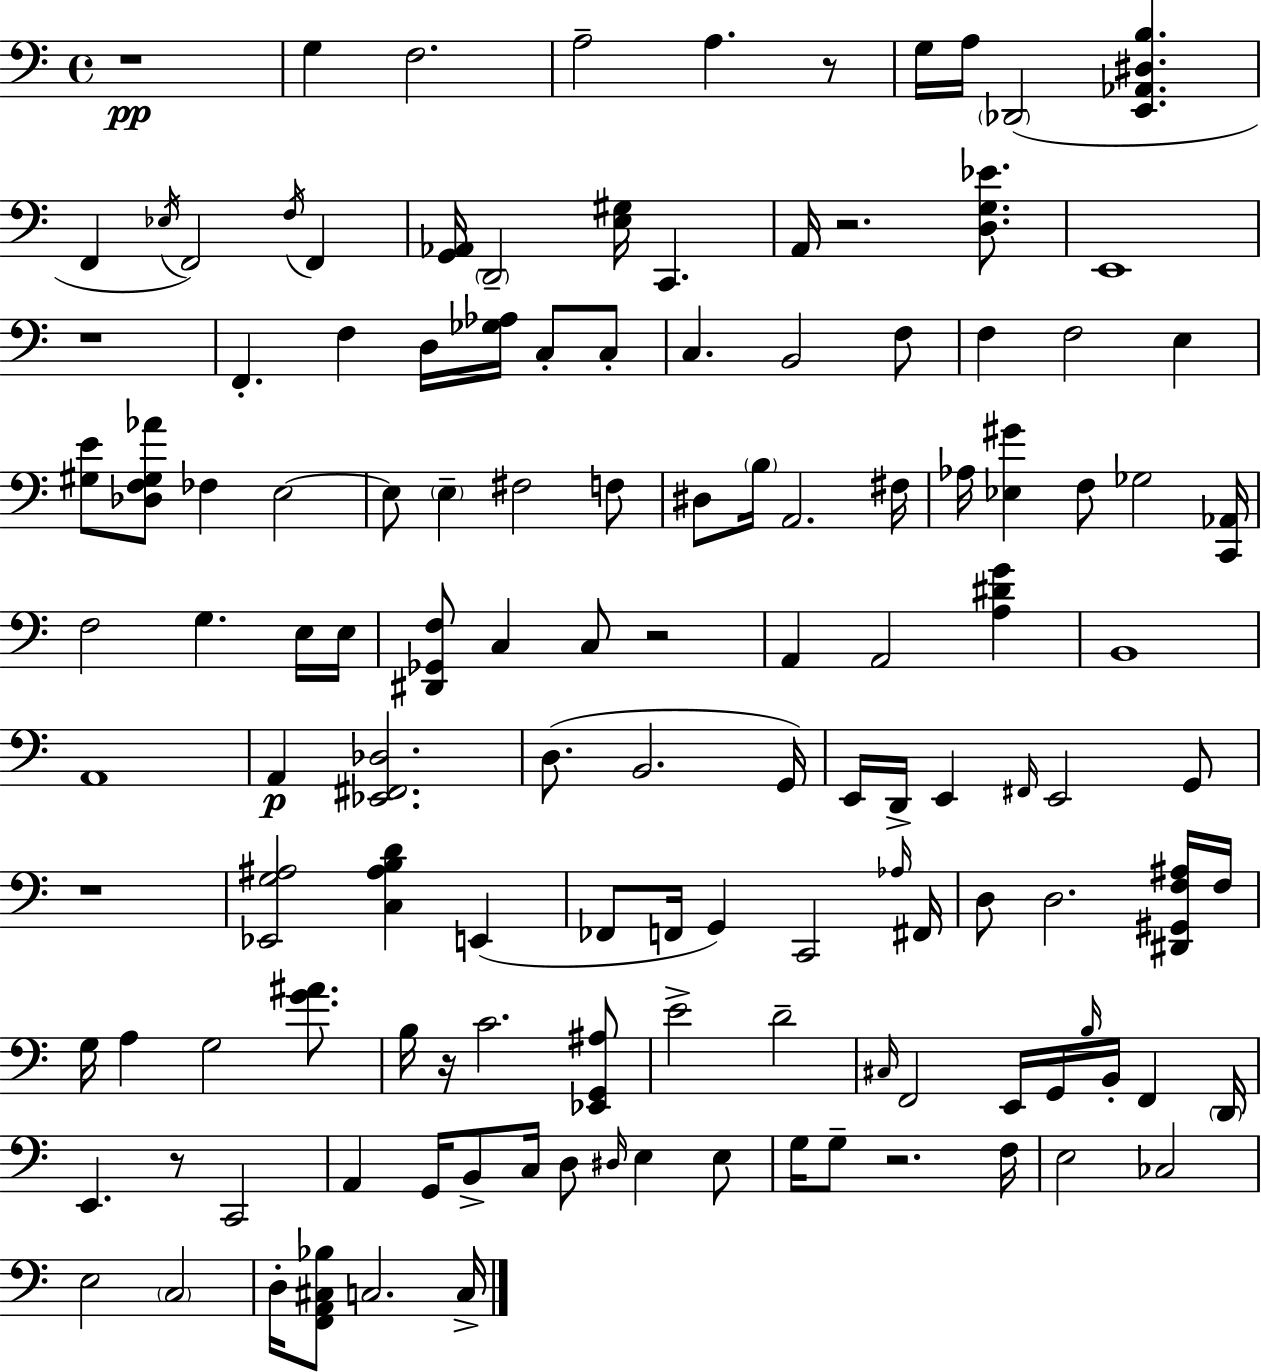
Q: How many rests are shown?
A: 9